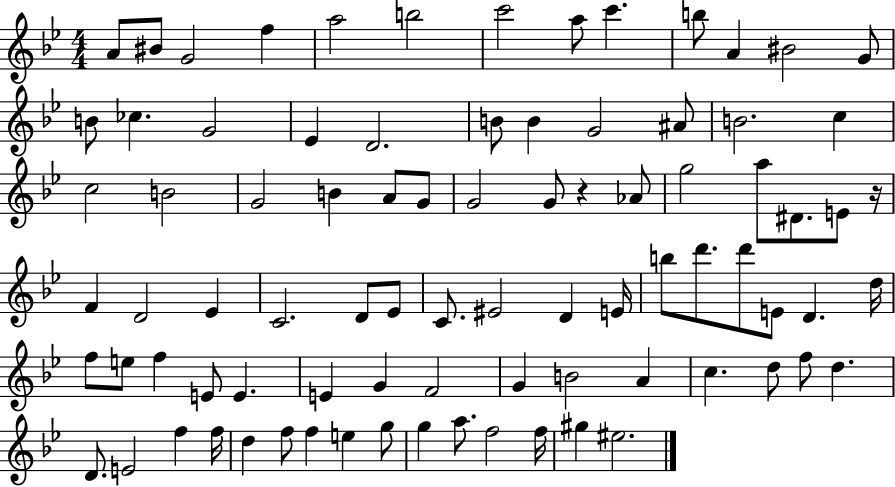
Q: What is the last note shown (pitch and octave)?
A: E#5